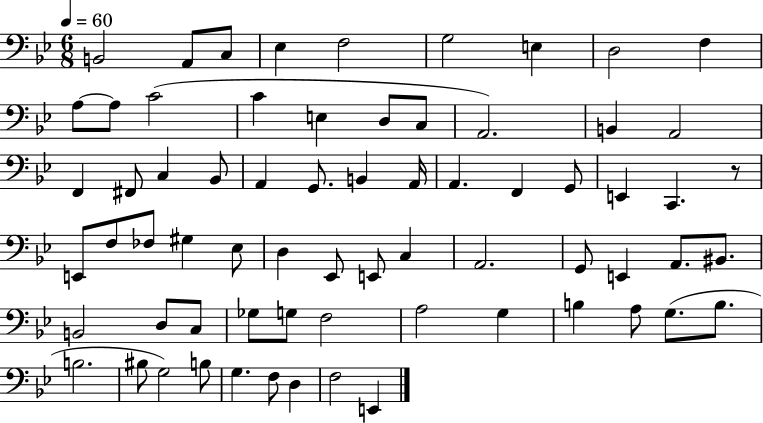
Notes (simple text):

B2/h A2/e C3/e Eb3/q F3/h G3/h E3/q D3/h F3/q A3/e A3/e C4/h C4/q E3/q D3/e C3/e A2/h. B2/q A2/h F2/q F#2/e C3/q Bb2/e A2/q G2/e. B2/q A2/s A2/q. F2/q G2/e E2/q C2/q. R/e E2/e F3/e Fb3/e G#3/q Eb3/e D3/q Eb2/e E2/e C3/q A2/h. G2/e E2/q A2/e. B#2/e. B2/h D3/e C3/e Gb3/e G3/e F3/h A3/h G3/q B3/q A3/e G3/e. B3/e. B3/h. B#3/e G3/h B3/e G3/q. F3/e D3/q F3/h E2/q